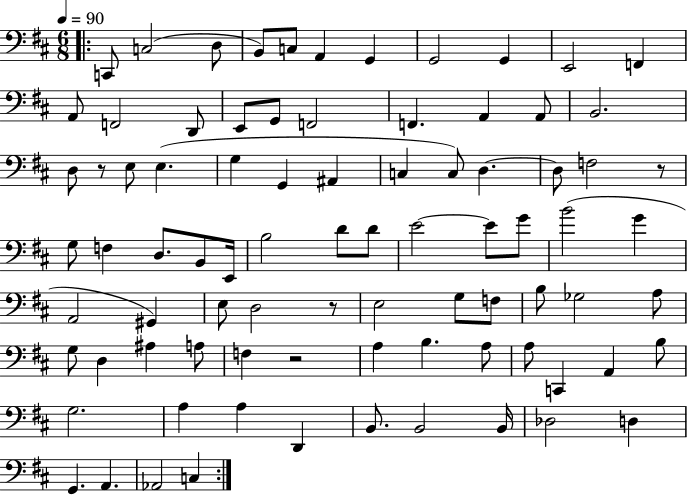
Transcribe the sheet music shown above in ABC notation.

X:1
T:
M:6/8
L:1/8
Q:1/4=90
K:D clef=bass
|: =C,, (=C,4 D, | B,,) =C, A,,2 G,,2 | G,,4 G,,2 | E,,4 =F,,2 |
A,, =F,,4 D,, | E,, G,, =F,,4 | =F,,3 A,,2 A,, | B,,6 |
D, z E, (E,3 | G,2 G,,2 ^A,,2 | =C,2 =C,) D,3- | D, =F,4 z |
G, =F,2 D,3/2 B,, E,,/2 | B,4 D D | E4- E G | (B4 G2 |
A,,4 ^G,,2) | E, D,4 z | E,4 G, =F, | B, _G,4 A, |
G, D,2 ^A,2 =A, | =F,2 z4 | A,2 B,3 A, | A, =C,,2 A,,2 B, |
G,6 | A,2 A,2 D,,2 | B,,3/2 B,,4 B,,/2 | _D,4 =D,2 |
G,,3 A,,3 | _A,,4 =C,2 :|